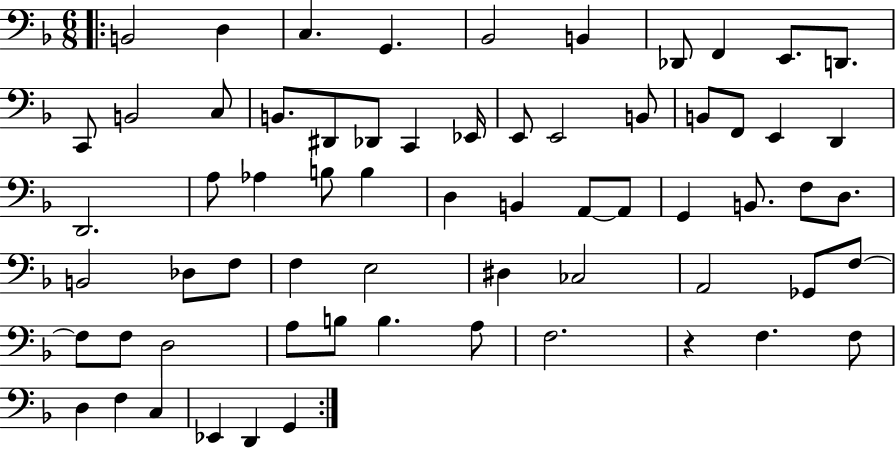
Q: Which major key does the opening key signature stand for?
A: F major